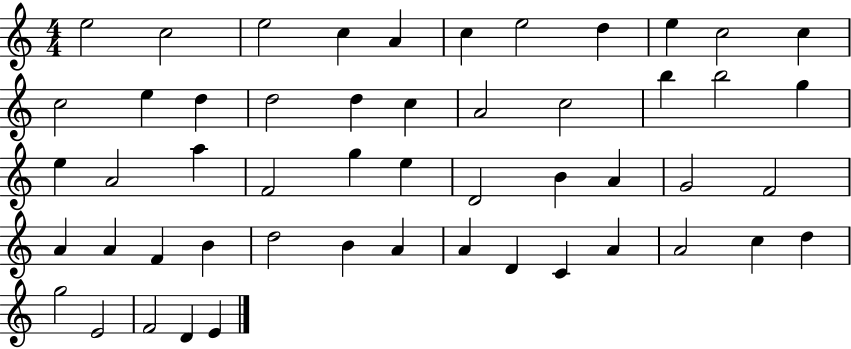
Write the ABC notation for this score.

X:1
T:
M:4/4
L:1/8
K:C
e4 c4 | e4 c2 A2 | c2 e4 d2 | e2 c4 c2 |
c4 e2 d2 | d4 d2 c2 | A4 c4 | b2 b4 g2 |
e2 A4 a2 | F4 g2 e2 | D4 B2 A2 | G4 F4 |
A2 A2 F2 B2 | d4 B2 A2 | A2 D2 C2 A2 | A4 c2 d2 |
g4 E4 | F4 D2 E2 |]